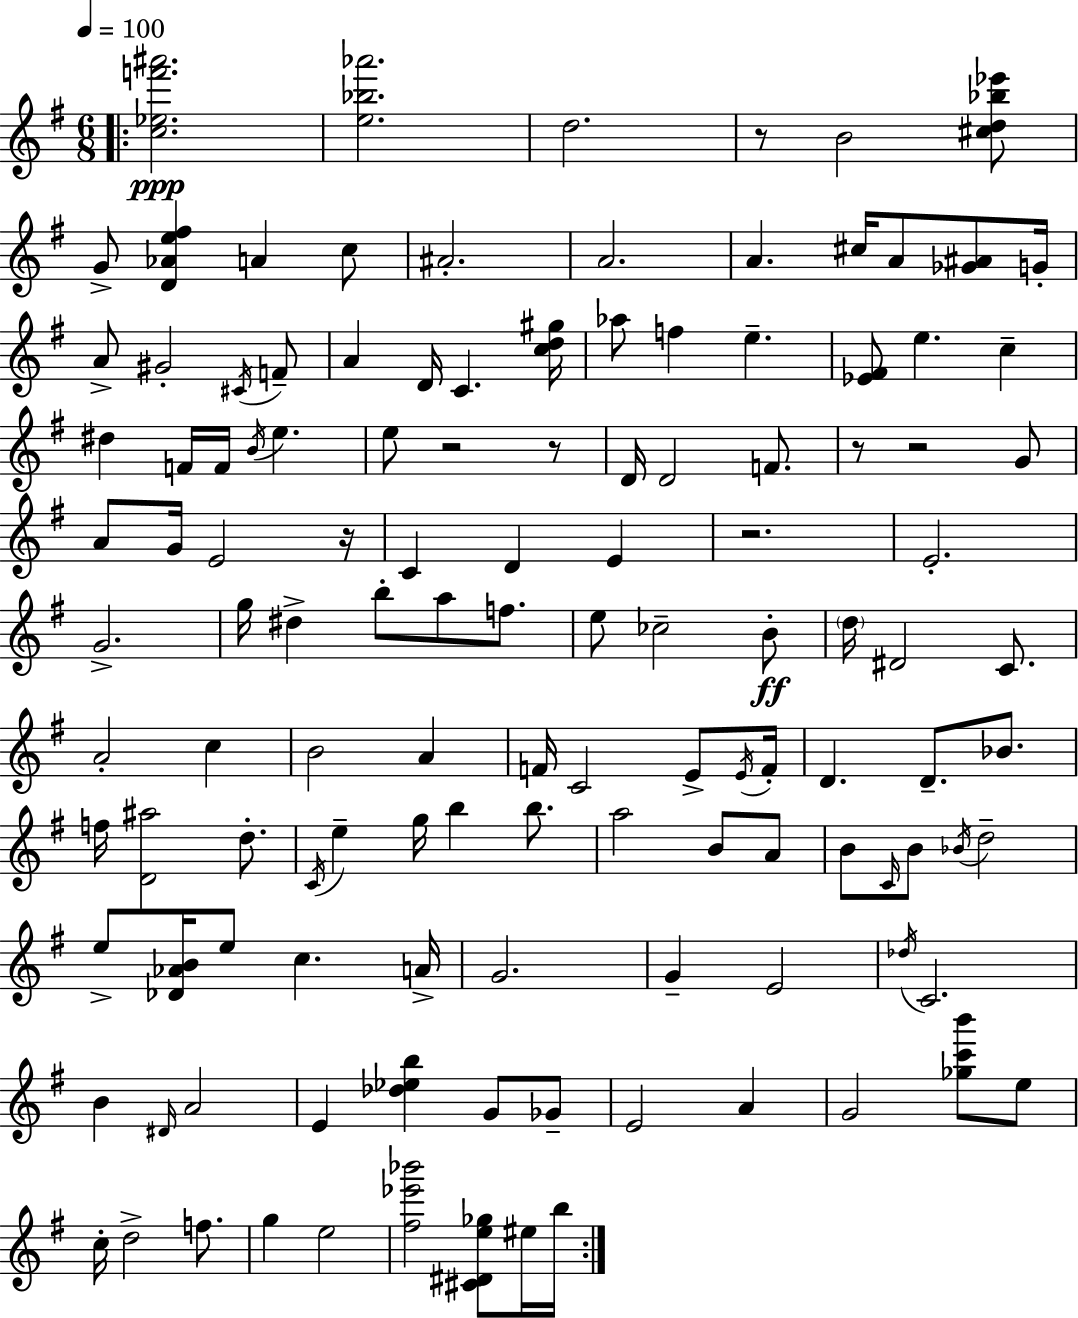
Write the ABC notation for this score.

X:1
T:
M:6/8
L:1/8
Q:1/4=100
K:Em
|: !ppp![c_e=f'^a']6 | [e_b_a']6 | d6 | z B4 [^cd_b_e'] |
!accent!G [D_Aef]2 =A2 c | .^A6 | A6 | A3 ^c/2 A [_G^A] .=G/2 |
!accent!A .^G4 {/^C/2} !tenuto!=F | A2 D/2 C3 [cd^g]/2 | _a =f2 !tenuto!e3 | [_EF] =e3 !tenuto!c2 |
^d2 =F/2 =F/2 {/B/2} e3 | e z4 z | D/2 D4 =F3/2 | z z4 G |
A G/2 E4 z/2 | C2 D2 E2 | z6 | .E6 |
!accent!G6 | g/2 !accent!^d2 .b a =f3/2 | e !tenuto!_c4 !ff!.B | d/2 ^D4 C3/2 |
.A4 c2 | B4 A2 | =F/2 C4 !accent!E {/E/2} .=F/2 | D3 !tenuto!D3/2 _B3/2 |
=f/2 [D^a]4 .d3/2 | {/C/2} !tenuto!e2 g/2 b2 b3/2 | a4 B A | B {C/2} B {/_B/2} !tenuto!d4 |
!accent!e [_D_AB]/2 e c3 !accent!=A/2 | G6 | !tenuto!G2 E4 | {/_d/2} C6 |
B2 {^D/2} A4 | E2 [_d_eb]2 G !tenuto!_G | E4 A2 | G4 [_gc'b'] e |
.c/2 !accent!d4 =f3/2 | g2 e4 | [f_e'_b']4 [^C^D=e_g] ^e/2 =b/2 :|